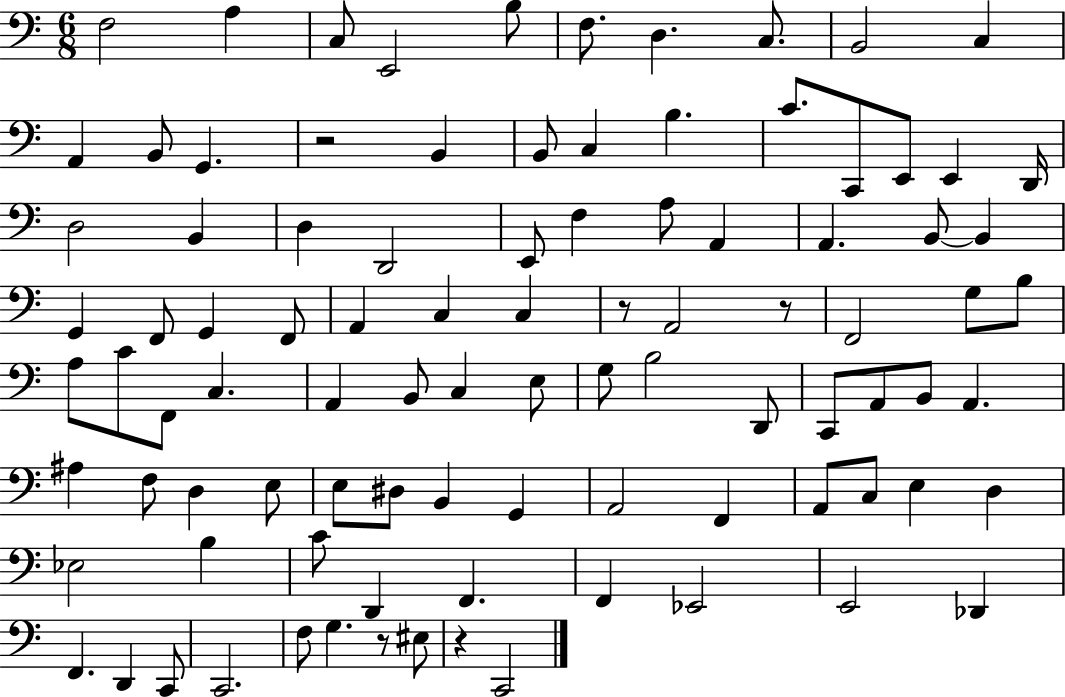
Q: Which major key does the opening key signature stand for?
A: C major